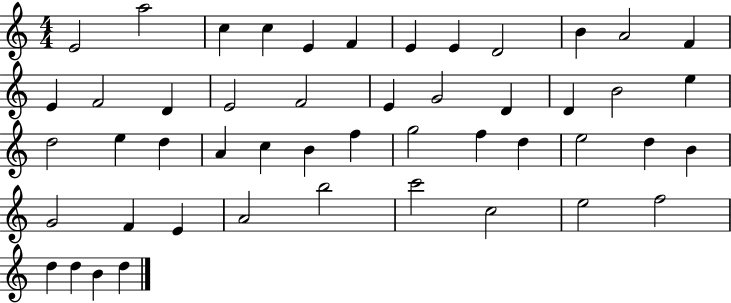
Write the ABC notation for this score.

X:1
T:
M:4/4
L:1/8
K:C
E4 a4 | c2 c2 E2 F2 | E2 E2 D4 | B2 A4 F2 |
E2 F4 D2 | E4 F4 | E2 G4 D2 | D2 B4 e2 |
d4 e2 d2 | A2 c2 B2 f2 | g4 f2 d2 | e4 d2 B2 |
G4 F2 E2 | A4 b4 | c'4 c4 | e4 f4 |
d2 d2 B2 d2 |]